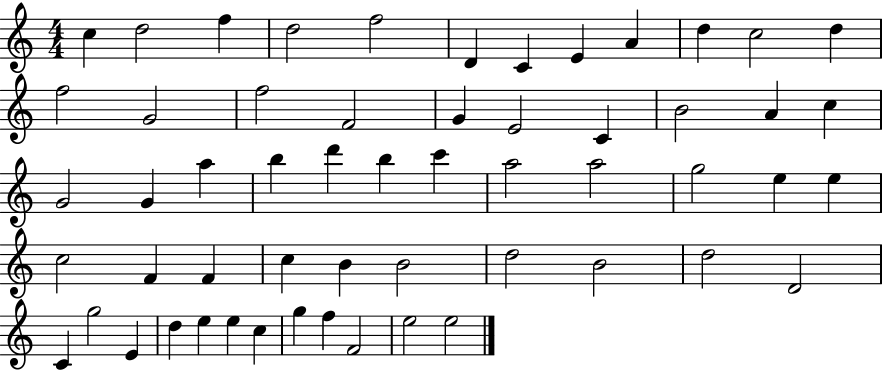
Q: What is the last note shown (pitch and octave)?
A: E5